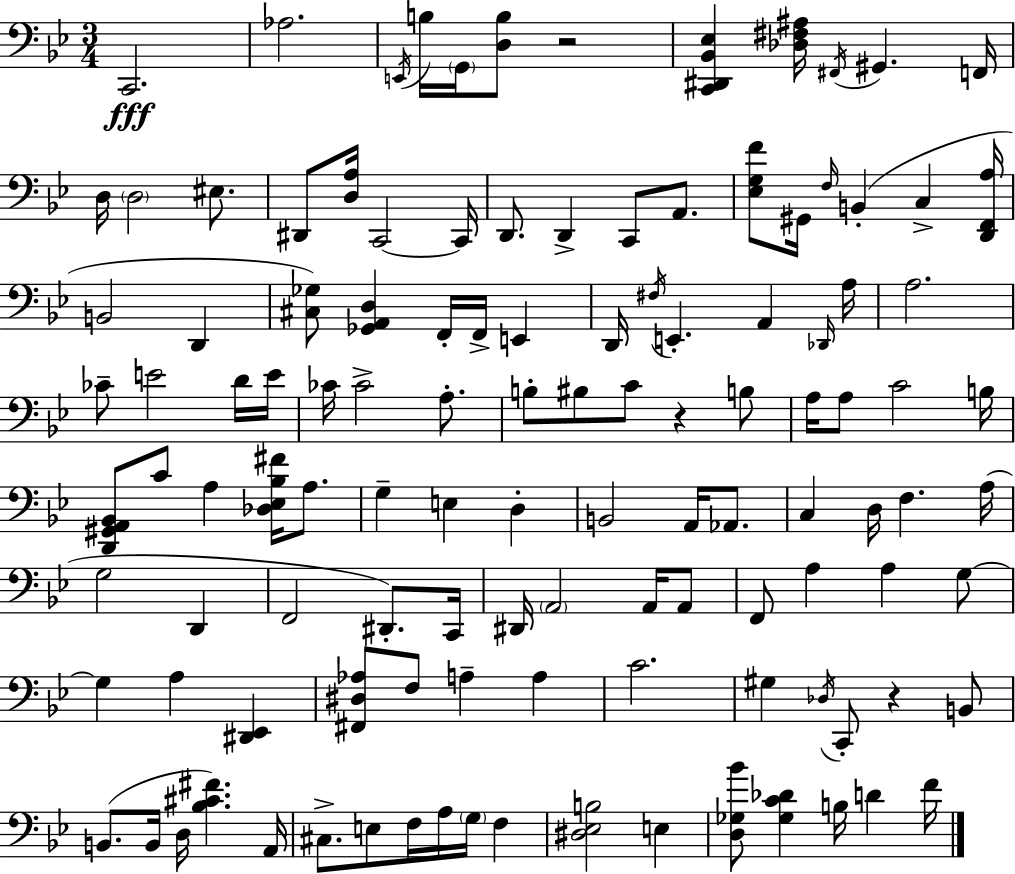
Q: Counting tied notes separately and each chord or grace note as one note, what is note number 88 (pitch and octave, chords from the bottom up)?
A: [D#2,Eb2]